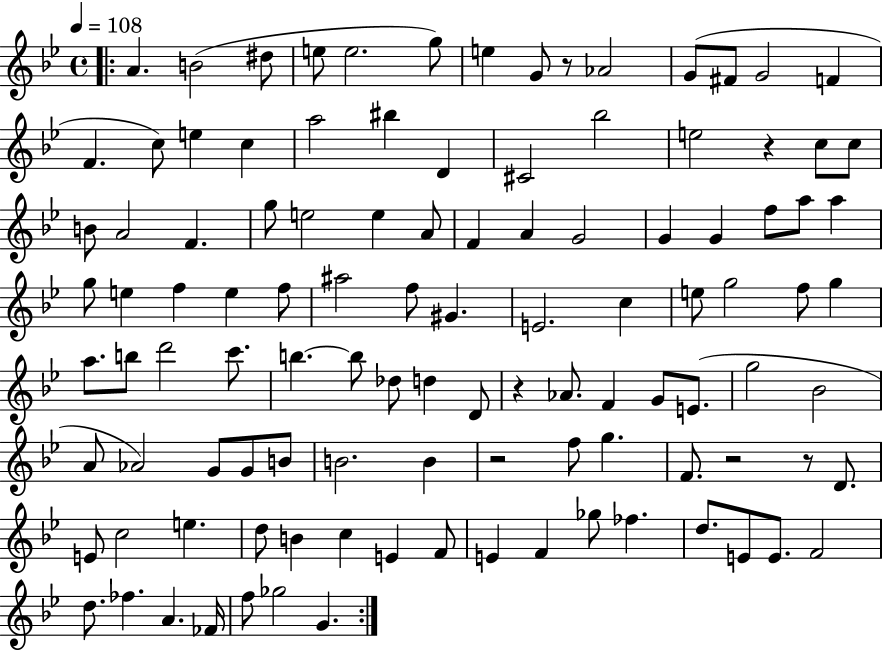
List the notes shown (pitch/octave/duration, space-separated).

A4/q. B4/h D#5/e E5/e E5/h. G5/e E5/q G4/e R/e Ab4/h G4/e F#4/e G4/h F4/q F4/q. C5/e E5/q C5/q A5/h B#5/q D4/q C#4/h Bb5/h E5/h R/q C5/e C5/e B4/e A4/h F4/q. G5/e E5/h E5/q A4/e F4/q A4/q G4/h G4/q G4/q F5/e A5/e A5/q G5/e E5/q F5/q E5/q F5/e A#5/h F5/e G#4/q. E4/h. C5/q E5/e G5/h F5/e G5/q A5/e. B5/e D6/h C6/e. B5/q. B5/e Db5/e D5/q D4/e R/q Ab4/e. F4/q G4/e E4/e. G5/h Bb4/h A4/e Ab4/h G4/e G4/e B4/e B4/h. B4/q R/h F5/e G5/q. F4/e. R/h R/e D4/e. E4/e C5/h E5/q. D5/e B4/q C5/q E4/q F4/e E4/q F4/q Gb5/e Fb5/q. D5/e. E4/e E4/e. F4/h D5/e. Fb5/q. A4/q. Fb4/s F5/e Gb5/h G4/q.